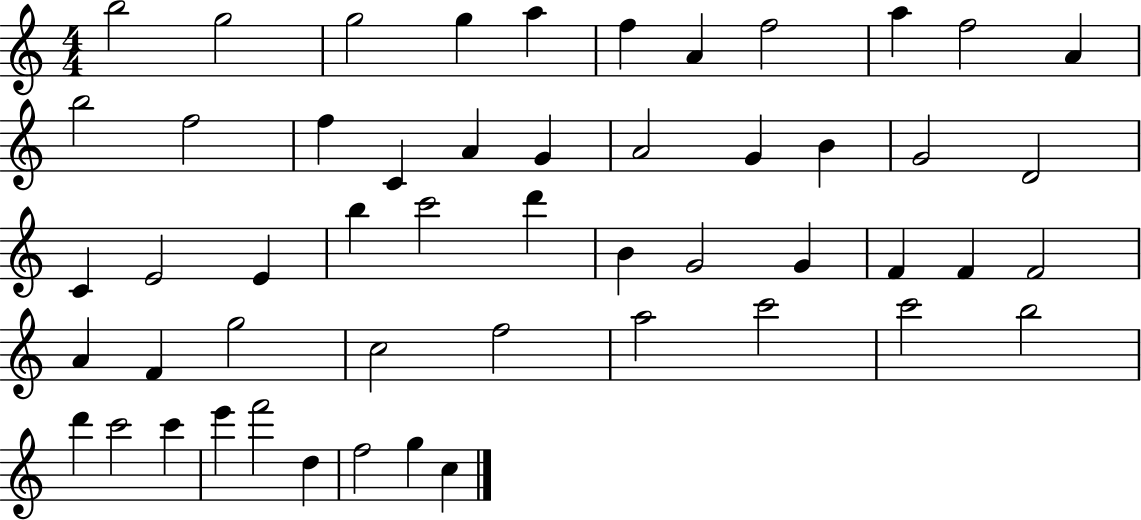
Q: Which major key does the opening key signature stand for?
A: C major